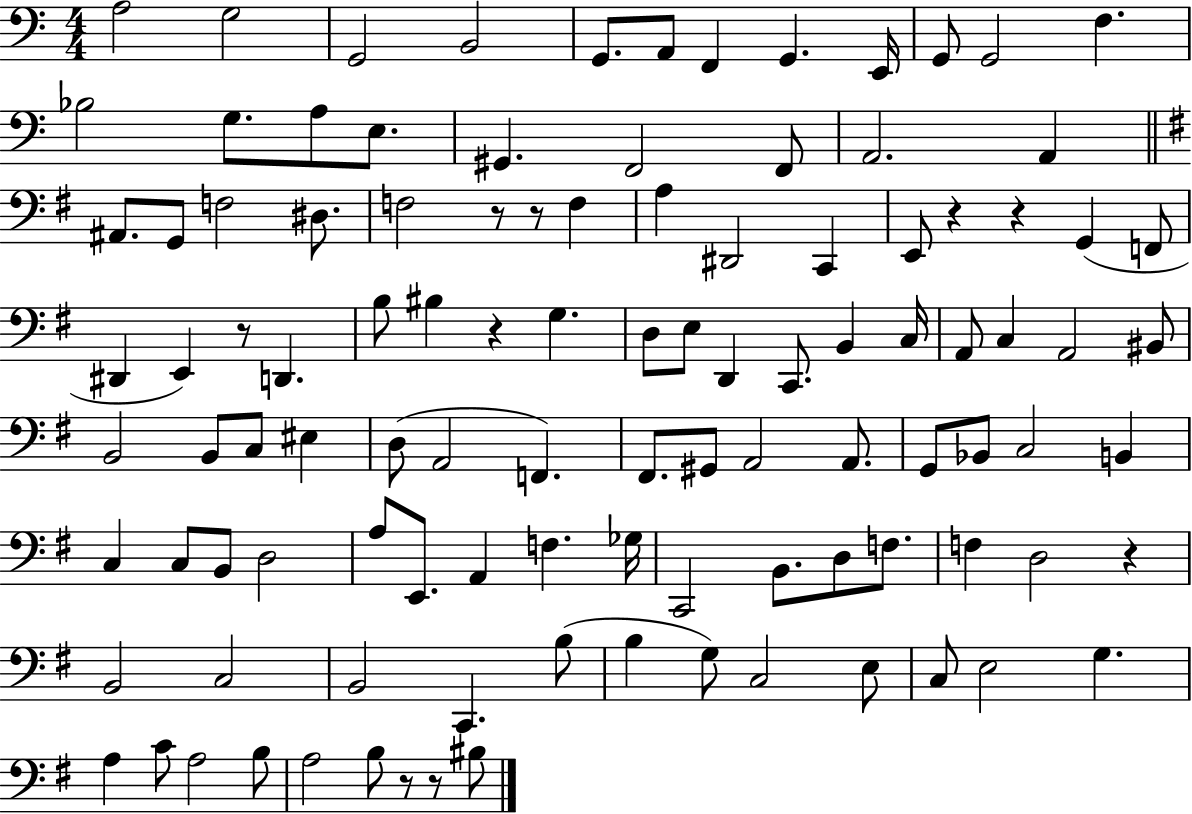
X:1
T:
M:4/4
L:1/8
K:C clef=bass
A,4 G,4 | G,,4 B,,4 | G,,3/2 A,, F,,2 G,,3 E,,/2 | G,, G,,4 F,3 |
_B,4 G,3/2 A, E,3/2 | ^G,,3 F,,4 F,, | A,,6 A,,2 ||
K:G clef=bass
^A,,3/2 G,, =F,4 ^D,3/2 | =F,4 z z =F,2 | A,2 ^D,,4 C,,2 | E,, z2 z2 (G,,2 =F,, |
^D,,2 E,,2) z =D,,3 | B, ^B,2 z2 G,3 | D, E, D,,2 C,,3/2 B,,2 C,/2 | A,, C,2 A,,4 ^B,, |
B,,4 B,, C, ^E,2 | (D, A,,4 =F,,3) | F,,3/2 ^G,, A,,4 A,,3/2 | G,, _B,, C,4 =B,,2 |
C,2 C, B,, D,4 | A, E,,3/2 A,,2 =F,3 _G,/2 | C,,4 B,,3/2 D, =F,3/2 | =F,2 D,4 z2 |
B,,4 C,4 | B,,4 C,,3 (B, | B,2 G,) C,4 E, | C, E,4 G,3 |
A,2 C A,4 B, | A,4 B, z z ^B, |]